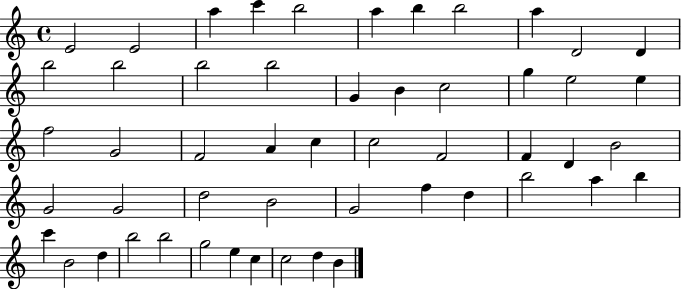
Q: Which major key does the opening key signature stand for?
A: C major